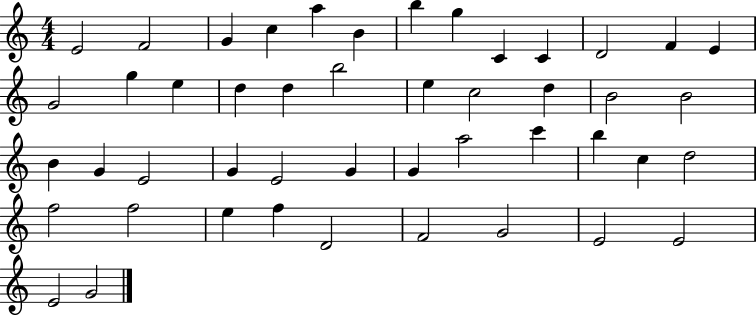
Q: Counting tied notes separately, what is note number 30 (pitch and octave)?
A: G4